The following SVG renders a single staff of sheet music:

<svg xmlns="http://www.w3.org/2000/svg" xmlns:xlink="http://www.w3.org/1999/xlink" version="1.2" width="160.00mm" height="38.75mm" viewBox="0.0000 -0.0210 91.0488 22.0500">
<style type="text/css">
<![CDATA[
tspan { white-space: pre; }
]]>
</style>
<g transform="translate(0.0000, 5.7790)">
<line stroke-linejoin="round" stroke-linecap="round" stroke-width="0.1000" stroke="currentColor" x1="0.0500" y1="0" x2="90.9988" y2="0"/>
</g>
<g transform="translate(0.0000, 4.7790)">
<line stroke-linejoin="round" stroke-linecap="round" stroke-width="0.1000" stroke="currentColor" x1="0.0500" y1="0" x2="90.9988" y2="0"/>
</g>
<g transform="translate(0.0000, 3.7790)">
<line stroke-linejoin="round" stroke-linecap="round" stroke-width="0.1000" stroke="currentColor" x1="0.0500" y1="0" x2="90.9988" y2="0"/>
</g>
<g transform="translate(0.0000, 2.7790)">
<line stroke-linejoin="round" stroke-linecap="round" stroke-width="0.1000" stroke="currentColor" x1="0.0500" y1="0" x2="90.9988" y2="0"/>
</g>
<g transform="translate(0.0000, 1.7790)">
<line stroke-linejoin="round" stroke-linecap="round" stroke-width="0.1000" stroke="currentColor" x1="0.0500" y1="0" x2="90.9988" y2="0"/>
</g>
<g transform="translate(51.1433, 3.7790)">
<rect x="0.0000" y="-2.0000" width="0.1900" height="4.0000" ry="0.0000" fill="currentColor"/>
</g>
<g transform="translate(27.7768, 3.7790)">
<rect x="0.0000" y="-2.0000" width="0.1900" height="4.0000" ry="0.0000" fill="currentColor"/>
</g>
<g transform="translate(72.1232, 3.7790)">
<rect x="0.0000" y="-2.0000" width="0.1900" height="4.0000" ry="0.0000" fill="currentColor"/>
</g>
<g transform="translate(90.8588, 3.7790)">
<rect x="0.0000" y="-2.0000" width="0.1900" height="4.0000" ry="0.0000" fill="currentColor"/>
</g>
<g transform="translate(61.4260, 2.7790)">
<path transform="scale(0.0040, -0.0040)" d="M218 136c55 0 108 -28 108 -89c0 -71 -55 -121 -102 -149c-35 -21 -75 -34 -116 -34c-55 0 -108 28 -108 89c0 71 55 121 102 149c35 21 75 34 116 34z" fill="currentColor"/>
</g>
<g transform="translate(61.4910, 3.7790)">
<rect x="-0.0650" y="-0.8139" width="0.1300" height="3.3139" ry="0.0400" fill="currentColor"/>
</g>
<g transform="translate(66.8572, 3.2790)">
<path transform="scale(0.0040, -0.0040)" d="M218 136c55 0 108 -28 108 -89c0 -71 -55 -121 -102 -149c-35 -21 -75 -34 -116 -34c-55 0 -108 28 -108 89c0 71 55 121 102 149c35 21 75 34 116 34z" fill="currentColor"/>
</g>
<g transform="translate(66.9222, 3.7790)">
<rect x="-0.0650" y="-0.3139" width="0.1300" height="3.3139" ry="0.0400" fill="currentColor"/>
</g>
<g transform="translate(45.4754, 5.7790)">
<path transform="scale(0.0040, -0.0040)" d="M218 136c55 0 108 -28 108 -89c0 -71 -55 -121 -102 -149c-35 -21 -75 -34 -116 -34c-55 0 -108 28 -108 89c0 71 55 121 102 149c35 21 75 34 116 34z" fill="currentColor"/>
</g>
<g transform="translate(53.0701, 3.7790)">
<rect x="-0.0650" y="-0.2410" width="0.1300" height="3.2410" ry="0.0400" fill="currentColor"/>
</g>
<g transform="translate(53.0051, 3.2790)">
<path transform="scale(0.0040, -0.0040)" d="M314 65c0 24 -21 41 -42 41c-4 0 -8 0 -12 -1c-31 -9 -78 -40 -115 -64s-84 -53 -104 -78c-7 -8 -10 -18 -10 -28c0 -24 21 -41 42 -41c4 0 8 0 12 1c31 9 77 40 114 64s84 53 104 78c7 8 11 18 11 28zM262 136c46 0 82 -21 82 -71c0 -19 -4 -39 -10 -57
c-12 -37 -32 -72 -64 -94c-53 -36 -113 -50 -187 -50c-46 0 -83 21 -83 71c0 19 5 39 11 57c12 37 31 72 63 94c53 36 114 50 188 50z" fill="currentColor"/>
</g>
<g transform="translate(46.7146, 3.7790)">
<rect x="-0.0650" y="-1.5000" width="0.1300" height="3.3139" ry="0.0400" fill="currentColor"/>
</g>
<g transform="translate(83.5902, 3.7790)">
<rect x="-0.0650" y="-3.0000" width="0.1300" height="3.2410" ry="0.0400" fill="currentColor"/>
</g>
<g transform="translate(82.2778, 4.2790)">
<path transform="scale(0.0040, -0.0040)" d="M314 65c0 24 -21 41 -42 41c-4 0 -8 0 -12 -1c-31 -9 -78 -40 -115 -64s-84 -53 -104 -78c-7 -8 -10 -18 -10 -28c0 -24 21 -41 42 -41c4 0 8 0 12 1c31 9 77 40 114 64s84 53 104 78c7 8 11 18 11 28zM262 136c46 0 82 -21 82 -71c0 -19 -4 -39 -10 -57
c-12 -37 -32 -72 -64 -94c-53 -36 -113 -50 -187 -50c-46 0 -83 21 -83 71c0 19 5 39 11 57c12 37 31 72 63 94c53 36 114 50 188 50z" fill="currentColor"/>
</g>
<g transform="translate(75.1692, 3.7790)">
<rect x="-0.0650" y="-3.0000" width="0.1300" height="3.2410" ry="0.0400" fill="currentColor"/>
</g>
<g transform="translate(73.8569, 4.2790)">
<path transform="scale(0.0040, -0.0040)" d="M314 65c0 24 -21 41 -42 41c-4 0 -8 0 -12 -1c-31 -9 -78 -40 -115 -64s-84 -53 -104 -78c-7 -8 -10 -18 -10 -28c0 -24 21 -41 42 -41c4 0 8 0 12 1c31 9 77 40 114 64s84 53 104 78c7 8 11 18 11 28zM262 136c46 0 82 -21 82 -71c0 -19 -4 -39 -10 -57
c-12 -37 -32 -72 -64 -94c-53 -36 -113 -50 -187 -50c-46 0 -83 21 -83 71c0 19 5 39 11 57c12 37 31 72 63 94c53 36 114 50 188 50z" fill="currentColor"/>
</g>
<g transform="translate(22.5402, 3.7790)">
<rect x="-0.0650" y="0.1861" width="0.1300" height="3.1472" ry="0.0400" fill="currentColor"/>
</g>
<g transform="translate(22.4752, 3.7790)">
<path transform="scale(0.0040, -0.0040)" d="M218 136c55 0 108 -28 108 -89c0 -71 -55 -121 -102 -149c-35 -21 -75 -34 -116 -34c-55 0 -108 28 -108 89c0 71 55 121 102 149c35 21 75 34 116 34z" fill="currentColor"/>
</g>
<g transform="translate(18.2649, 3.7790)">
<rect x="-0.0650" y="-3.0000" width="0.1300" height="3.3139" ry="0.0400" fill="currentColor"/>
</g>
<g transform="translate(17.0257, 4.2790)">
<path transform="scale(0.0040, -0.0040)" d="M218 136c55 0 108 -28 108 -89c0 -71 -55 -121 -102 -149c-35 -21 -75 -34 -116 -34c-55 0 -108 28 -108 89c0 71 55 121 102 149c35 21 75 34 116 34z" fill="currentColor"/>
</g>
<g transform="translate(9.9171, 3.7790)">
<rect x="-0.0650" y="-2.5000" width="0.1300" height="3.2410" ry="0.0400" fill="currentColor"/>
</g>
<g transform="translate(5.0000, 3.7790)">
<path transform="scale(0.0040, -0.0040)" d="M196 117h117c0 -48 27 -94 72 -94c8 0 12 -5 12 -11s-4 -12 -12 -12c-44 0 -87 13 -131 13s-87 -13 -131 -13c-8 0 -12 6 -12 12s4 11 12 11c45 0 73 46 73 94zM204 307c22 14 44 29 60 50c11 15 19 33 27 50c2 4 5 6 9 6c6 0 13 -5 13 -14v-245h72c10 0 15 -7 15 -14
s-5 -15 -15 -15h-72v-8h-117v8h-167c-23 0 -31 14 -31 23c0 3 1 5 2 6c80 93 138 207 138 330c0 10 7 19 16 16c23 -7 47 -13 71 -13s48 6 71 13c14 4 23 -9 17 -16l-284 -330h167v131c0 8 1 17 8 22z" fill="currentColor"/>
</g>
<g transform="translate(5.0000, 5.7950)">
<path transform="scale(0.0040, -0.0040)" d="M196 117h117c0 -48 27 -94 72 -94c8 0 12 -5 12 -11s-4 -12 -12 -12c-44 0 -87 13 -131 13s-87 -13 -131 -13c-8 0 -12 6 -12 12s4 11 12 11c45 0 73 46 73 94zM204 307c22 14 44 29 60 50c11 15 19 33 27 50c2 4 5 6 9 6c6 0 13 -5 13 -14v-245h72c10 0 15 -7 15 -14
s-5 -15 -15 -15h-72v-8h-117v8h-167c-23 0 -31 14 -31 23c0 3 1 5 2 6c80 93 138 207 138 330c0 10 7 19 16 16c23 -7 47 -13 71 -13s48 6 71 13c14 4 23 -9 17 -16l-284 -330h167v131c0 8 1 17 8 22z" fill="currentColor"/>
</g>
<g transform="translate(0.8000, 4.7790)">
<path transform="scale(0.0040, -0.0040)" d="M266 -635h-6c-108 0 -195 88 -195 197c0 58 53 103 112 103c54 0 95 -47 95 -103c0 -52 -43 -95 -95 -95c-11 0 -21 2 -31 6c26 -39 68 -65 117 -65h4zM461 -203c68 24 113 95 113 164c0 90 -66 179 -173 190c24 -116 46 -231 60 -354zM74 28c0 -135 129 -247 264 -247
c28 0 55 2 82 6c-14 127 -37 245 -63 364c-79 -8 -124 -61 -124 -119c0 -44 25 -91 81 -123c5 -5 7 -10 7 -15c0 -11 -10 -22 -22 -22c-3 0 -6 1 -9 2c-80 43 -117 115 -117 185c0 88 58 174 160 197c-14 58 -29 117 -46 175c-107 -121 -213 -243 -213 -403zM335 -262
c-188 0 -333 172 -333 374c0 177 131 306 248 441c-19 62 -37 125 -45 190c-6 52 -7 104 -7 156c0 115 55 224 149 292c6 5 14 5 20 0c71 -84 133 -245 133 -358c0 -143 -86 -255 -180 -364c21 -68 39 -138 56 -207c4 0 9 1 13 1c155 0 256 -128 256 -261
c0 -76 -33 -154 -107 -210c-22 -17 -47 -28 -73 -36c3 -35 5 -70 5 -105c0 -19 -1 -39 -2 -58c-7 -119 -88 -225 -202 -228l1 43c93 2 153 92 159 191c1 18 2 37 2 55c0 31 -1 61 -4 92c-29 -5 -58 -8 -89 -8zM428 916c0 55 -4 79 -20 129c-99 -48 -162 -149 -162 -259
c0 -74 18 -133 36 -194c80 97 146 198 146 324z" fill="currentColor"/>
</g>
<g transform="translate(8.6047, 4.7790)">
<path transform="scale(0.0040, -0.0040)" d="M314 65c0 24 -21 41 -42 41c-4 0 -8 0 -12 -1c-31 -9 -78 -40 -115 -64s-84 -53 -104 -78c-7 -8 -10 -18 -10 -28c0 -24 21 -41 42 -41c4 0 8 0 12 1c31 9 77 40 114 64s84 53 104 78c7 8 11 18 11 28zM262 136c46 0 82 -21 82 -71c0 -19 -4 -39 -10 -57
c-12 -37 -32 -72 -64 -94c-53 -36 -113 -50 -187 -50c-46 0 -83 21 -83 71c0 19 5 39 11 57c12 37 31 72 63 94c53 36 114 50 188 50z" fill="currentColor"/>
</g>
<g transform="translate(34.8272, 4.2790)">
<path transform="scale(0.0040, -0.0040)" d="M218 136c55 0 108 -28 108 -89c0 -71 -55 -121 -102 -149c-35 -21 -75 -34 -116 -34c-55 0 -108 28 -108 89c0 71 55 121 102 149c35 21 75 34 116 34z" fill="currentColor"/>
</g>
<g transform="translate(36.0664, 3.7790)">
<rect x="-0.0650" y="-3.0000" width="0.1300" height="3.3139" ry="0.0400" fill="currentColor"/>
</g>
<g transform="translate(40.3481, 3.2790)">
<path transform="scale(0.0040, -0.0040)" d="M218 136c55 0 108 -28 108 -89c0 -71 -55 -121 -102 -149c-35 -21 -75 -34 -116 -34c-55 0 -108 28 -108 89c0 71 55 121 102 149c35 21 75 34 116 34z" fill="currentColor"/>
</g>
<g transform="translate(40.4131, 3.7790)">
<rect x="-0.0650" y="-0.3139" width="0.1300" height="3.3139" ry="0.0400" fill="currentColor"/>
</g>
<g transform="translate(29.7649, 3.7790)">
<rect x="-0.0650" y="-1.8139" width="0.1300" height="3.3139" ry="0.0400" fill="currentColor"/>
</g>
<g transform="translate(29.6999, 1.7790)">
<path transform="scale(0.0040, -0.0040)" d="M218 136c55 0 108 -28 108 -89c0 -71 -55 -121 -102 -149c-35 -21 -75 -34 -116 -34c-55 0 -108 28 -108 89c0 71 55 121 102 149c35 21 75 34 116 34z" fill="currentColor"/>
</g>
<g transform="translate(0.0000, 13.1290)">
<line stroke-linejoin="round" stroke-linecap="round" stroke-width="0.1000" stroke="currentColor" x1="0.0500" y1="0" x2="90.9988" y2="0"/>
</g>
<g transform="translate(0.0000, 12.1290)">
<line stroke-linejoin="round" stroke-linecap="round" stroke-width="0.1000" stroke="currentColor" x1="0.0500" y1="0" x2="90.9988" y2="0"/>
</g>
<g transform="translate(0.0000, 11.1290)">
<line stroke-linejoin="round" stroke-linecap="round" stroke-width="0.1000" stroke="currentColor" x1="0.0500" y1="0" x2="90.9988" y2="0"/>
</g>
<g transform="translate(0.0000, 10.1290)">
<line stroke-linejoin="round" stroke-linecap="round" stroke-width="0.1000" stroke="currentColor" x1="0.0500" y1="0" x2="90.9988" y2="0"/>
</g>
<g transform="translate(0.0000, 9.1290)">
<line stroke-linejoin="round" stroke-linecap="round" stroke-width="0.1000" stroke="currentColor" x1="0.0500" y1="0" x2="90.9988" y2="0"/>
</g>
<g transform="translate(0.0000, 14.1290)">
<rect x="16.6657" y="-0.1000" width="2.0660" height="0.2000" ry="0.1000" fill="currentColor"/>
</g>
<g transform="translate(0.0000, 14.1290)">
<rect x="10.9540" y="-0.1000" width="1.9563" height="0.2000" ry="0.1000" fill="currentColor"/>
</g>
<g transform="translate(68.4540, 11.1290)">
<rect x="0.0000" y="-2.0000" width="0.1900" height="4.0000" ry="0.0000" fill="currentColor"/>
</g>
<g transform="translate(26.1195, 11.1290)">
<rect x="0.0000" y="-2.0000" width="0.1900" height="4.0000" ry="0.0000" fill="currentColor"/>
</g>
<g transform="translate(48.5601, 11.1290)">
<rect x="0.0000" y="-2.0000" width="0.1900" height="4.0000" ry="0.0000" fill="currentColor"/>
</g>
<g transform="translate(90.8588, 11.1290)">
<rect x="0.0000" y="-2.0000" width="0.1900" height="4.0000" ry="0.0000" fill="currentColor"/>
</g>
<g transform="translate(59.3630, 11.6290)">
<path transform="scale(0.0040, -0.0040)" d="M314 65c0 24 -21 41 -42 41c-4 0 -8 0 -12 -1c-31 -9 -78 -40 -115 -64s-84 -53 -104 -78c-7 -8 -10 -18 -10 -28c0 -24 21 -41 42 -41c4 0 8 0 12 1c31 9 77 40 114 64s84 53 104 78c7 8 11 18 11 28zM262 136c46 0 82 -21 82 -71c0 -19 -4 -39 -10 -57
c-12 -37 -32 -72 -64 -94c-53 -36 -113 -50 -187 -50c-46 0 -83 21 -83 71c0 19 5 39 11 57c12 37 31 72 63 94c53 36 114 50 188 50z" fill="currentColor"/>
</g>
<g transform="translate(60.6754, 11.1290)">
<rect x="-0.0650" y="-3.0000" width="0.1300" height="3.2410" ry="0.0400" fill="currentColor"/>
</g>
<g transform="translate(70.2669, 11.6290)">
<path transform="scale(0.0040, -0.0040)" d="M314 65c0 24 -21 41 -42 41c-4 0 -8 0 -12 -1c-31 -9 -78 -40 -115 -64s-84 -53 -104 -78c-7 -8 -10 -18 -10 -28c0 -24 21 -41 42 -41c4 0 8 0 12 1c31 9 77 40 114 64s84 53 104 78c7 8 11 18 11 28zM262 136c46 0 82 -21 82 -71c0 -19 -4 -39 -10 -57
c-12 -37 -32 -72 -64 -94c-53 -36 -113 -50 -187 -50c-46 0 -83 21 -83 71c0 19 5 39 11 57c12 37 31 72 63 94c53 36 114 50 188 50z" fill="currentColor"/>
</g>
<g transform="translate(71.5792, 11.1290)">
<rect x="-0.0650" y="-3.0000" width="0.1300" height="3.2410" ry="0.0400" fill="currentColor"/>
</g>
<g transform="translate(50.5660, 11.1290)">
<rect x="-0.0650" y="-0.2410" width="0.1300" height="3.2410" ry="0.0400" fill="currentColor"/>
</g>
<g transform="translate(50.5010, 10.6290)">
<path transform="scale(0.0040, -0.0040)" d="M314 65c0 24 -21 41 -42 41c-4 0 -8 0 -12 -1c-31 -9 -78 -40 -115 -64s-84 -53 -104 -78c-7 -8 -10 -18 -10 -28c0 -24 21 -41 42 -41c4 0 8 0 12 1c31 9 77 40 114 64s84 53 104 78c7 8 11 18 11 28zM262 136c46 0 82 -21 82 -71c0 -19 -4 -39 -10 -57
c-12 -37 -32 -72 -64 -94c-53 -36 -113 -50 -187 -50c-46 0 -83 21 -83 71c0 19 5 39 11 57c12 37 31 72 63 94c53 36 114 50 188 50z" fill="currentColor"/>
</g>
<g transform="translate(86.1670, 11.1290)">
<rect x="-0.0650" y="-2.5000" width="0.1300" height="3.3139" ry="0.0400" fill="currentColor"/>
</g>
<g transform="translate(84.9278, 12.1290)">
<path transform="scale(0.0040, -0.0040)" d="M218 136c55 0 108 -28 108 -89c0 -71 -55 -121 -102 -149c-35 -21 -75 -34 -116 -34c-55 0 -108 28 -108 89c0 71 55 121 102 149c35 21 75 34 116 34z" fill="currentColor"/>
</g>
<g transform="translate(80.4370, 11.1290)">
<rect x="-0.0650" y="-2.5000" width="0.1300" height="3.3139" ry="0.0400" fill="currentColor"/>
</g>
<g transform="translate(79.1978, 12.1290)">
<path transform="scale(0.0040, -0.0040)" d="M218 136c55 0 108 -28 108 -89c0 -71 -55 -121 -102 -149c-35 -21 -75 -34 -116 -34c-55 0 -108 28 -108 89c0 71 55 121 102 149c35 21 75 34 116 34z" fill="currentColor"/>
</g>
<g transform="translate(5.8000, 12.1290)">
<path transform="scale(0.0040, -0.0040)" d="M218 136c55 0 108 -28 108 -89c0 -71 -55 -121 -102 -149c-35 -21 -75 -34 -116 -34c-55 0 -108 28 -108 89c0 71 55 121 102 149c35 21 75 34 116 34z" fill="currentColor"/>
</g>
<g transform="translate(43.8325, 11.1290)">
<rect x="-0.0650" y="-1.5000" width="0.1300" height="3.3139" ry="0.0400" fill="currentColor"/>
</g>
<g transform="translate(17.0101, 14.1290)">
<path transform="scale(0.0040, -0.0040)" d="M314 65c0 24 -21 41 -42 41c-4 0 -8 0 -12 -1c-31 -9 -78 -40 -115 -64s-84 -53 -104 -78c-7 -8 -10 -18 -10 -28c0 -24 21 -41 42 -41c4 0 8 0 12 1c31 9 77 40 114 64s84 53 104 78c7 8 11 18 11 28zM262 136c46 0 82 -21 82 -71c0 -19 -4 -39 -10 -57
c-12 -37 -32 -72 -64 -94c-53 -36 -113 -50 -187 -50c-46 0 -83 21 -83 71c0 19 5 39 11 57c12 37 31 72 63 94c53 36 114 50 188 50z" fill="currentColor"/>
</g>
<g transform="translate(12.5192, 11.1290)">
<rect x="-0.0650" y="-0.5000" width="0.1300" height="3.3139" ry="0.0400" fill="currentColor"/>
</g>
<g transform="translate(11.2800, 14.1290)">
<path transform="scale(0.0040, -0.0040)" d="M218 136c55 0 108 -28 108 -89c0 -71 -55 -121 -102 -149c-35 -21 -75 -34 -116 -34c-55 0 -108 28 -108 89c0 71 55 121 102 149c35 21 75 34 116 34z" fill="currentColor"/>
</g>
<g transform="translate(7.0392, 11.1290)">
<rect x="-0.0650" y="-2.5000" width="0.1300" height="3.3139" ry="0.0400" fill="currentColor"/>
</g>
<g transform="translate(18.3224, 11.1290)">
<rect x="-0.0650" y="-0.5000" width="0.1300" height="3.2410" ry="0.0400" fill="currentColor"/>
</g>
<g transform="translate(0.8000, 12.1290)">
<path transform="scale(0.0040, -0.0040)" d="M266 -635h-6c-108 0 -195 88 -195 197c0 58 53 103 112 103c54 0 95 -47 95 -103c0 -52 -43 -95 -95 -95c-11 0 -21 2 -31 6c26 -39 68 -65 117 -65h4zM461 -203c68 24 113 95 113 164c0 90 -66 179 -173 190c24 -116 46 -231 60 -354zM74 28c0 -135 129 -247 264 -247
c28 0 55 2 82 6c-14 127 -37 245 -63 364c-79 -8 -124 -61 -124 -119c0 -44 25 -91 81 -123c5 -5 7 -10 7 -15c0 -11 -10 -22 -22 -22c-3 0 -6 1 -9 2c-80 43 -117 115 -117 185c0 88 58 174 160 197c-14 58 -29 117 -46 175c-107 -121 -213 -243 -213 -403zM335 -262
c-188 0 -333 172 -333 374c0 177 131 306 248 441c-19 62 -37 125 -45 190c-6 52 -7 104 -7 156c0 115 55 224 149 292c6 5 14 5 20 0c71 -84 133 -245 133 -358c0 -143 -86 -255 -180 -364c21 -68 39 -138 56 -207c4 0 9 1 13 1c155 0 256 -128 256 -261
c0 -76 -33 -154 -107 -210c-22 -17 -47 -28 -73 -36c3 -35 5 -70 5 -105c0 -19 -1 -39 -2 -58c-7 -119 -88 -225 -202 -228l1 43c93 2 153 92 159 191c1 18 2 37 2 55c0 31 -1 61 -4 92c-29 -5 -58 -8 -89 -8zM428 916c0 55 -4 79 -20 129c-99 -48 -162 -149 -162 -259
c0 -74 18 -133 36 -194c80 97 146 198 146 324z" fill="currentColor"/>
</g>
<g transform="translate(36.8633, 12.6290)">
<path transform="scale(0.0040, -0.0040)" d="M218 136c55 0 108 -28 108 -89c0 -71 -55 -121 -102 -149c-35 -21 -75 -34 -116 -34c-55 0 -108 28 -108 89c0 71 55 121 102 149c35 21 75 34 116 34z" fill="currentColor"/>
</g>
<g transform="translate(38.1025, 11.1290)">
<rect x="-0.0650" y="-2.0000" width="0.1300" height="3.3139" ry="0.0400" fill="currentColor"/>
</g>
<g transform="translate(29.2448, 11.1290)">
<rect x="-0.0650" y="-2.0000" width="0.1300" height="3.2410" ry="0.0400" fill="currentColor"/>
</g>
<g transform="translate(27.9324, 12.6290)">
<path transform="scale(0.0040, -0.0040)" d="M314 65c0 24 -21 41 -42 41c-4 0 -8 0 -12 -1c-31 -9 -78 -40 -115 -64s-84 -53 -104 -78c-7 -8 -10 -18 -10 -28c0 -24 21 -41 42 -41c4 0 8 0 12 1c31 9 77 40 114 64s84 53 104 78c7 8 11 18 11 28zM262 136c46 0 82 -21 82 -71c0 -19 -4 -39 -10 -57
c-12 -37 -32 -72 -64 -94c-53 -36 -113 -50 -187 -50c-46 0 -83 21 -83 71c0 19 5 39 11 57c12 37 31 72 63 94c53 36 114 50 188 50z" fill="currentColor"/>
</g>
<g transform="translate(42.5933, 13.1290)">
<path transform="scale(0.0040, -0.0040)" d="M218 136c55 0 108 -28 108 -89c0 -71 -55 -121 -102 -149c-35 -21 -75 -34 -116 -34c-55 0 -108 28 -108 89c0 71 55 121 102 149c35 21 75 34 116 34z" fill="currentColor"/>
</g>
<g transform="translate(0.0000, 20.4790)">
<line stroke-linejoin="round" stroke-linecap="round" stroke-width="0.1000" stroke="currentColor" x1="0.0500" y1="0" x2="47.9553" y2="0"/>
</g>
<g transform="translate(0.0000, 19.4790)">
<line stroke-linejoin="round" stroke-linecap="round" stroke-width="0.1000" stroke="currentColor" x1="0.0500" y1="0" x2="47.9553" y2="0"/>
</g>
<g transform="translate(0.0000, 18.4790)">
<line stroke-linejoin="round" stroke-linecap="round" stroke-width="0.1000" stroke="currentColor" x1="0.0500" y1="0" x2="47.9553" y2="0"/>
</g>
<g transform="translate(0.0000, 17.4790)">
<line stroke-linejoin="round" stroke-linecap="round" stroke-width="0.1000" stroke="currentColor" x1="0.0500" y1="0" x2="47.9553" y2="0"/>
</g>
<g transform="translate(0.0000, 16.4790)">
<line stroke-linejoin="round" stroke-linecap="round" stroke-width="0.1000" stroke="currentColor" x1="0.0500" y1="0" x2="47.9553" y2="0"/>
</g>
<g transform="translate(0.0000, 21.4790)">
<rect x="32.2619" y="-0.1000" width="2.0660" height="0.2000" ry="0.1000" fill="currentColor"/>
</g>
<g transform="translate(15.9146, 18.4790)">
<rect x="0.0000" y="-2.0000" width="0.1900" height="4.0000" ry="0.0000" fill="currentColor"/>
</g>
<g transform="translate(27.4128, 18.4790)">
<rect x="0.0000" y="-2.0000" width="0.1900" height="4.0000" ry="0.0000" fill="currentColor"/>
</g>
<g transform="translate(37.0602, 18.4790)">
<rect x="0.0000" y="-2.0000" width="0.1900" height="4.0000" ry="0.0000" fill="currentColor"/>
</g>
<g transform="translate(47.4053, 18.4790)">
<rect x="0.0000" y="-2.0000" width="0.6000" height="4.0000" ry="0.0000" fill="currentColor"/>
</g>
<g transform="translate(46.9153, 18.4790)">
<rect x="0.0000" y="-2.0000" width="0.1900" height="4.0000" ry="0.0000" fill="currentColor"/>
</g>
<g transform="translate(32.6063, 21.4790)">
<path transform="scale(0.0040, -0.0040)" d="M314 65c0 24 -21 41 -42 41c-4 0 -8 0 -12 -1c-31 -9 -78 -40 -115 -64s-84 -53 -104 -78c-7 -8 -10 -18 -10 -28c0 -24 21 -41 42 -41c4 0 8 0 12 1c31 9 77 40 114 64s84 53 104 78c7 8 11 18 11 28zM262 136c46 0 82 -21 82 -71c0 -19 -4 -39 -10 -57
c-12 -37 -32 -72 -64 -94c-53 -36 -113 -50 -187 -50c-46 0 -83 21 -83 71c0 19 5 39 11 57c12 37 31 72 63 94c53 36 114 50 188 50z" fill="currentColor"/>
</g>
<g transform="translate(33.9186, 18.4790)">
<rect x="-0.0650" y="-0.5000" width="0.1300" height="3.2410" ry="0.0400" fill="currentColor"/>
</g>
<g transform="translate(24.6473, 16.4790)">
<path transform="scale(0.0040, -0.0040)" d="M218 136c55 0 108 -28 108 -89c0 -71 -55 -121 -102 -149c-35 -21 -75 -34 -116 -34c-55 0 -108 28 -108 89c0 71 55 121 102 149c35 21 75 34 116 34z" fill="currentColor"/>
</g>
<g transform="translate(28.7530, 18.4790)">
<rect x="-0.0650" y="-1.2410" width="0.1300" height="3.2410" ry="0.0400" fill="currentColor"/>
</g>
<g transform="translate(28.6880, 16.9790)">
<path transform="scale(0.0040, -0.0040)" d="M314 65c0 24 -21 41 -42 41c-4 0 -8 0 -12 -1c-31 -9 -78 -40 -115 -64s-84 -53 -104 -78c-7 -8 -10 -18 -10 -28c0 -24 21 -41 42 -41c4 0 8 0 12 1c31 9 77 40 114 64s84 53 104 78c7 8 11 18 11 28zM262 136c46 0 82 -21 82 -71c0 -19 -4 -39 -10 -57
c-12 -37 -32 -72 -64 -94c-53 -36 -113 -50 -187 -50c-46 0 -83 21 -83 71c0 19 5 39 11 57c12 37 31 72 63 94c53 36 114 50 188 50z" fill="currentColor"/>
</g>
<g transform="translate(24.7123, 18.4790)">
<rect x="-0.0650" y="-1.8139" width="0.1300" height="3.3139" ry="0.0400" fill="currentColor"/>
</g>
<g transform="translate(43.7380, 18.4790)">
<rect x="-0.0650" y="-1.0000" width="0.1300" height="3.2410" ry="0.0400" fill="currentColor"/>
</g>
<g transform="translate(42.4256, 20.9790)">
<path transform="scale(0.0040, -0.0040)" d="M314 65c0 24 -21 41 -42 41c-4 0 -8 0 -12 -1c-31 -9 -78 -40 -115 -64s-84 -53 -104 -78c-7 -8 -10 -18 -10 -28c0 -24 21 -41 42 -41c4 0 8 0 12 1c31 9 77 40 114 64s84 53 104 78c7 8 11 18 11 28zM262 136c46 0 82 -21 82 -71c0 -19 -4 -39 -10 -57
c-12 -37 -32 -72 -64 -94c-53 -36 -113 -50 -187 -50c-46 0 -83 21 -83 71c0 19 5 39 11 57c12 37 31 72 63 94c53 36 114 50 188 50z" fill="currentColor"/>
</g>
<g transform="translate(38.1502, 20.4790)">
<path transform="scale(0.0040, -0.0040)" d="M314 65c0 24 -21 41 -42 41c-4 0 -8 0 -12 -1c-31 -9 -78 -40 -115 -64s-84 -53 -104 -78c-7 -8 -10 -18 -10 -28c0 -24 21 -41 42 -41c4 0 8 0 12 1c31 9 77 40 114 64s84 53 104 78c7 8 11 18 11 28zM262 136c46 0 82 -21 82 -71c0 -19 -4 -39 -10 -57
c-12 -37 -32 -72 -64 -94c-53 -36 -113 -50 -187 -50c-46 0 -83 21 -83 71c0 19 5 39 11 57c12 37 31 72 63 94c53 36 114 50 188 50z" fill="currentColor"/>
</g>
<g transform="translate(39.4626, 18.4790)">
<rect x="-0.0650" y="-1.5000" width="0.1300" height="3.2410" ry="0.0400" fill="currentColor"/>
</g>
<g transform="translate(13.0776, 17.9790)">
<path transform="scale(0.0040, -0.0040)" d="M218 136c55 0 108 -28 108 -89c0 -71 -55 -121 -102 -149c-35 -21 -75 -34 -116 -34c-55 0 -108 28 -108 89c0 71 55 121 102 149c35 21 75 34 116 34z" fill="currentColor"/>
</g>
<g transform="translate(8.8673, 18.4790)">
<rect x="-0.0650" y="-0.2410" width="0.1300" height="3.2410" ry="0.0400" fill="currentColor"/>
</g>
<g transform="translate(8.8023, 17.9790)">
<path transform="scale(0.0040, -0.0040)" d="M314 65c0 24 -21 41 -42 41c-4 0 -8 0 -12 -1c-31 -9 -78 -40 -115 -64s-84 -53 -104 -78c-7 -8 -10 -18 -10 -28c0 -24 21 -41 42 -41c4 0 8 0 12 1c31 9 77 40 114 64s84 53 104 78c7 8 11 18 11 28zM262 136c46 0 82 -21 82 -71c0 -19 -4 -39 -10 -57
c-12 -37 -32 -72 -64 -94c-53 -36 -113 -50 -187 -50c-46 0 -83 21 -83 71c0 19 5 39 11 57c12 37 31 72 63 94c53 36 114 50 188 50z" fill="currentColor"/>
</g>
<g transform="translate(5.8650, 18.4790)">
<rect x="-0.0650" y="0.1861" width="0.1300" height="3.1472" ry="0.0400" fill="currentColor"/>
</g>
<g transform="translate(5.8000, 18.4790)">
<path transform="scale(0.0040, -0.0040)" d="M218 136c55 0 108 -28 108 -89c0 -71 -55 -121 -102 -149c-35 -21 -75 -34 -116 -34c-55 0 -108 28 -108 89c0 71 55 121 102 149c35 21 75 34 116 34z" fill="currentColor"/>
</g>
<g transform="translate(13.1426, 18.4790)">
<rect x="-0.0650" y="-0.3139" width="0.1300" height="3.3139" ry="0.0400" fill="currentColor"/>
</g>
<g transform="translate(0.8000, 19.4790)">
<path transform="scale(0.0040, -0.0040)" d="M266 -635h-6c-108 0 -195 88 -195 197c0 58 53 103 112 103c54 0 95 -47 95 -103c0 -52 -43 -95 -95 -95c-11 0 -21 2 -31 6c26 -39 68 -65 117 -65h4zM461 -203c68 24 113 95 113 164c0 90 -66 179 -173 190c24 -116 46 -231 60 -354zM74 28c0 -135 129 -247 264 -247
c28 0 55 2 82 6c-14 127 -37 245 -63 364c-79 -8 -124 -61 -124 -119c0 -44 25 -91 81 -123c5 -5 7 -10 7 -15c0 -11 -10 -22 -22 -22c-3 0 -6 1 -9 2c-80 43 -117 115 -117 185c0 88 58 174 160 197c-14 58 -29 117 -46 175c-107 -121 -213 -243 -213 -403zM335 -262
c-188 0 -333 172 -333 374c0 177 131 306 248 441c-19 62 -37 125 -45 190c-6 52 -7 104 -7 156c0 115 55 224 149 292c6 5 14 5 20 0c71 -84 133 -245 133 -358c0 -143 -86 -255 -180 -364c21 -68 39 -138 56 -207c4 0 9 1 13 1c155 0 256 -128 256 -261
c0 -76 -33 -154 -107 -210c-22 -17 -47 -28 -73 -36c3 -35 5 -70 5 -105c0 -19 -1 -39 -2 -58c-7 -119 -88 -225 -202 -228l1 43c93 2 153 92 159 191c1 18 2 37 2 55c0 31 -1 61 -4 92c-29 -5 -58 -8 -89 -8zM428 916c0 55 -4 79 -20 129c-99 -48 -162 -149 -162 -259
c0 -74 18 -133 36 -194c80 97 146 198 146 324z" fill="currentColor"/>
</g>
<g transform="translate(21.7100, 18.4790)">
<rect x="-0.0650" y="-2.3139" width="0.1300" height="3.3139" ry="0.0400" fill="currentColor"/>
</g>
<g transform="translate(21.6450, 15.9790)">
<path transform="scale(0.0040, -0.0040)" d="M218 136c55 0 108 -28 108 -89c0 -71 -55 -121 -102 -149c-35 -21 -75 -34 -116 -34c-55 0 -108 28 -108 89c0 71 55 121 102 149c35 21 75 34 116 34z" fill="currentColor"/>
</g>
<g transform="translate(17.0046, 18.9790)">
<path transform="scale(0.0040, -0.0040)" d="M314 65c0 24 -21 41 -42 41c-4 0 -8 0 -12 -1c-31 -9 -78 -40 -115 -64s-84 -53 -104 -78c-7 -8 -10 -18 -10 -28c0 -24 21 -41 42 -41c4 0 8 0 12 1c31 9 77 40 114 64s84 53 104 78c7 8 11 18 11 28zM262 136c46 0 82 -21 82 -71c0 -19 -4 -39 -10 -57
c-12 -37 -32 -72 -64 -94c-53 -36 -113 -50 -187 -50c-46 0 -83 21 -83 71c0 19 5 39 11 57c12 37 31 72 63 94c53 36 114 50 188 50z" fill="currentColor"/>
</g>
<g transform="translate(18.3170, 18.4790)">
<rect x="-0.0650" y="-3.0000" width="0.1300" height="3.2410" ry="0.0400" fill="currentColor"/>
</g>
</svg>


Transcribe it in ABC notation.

X:1
T:
M:4/4
L:1/8
K:C
G4 A2 B2 | f2 A2 c2 E2 | c4 d2 c2 | A4 A4 |
G2 C2 C4 | F4 F2 E2 | c4 A4 | A4 G2 G2 |
B2 c4 c2 | A4 g2 f2 | e4 C4 | E4 D4 |]